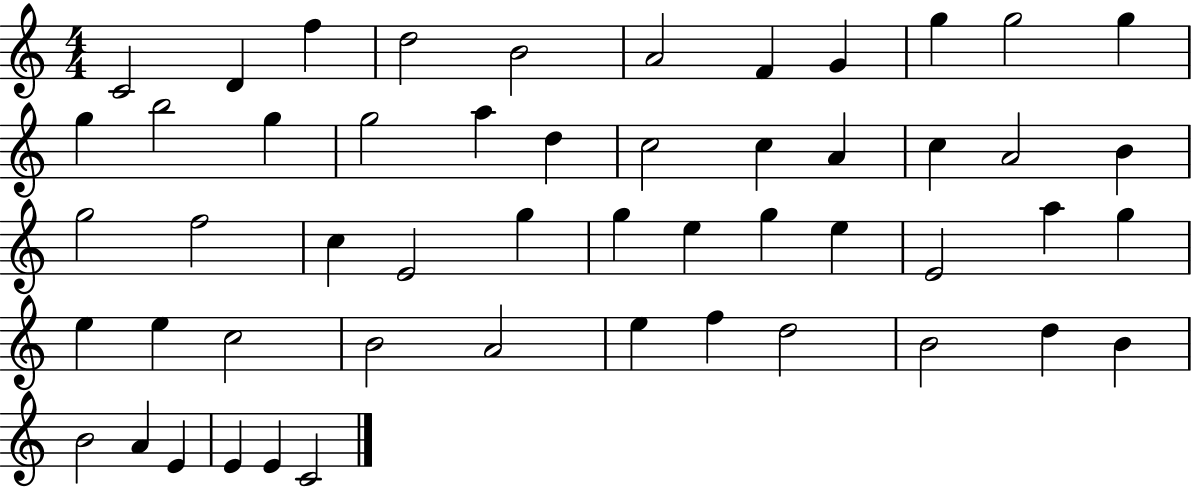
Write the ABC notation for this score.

X:1
T:
M:4/4
L:1/8
K:C
C4 D2 f2 | d4 B4 | A4 F2 G2 | g2 g4 g2 |
g2 b4 g2 | g4 a2 d2 | c4 c2 A2 | c2 A4 B2 |
g4 f4 | c2 E4 g2 | g2 e2 g2 e2 | E4 a2 g2 |
e2 e2 c4 | B4 A4 | e2 f2 d4 | B4 d2 B2 |
B4 A2 E2 | E2 E2 C4 |]